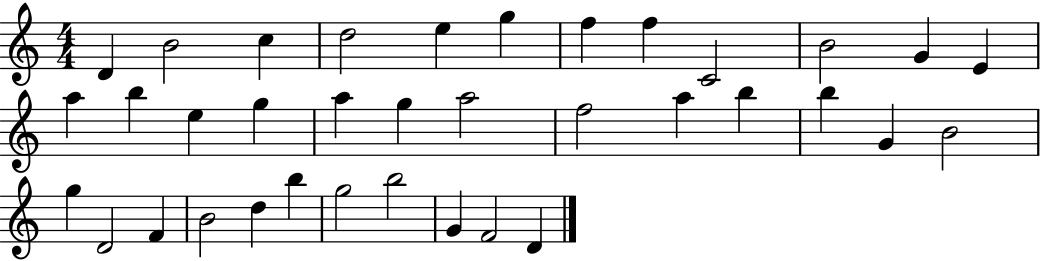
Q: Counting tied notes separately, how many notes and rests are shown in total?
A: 36